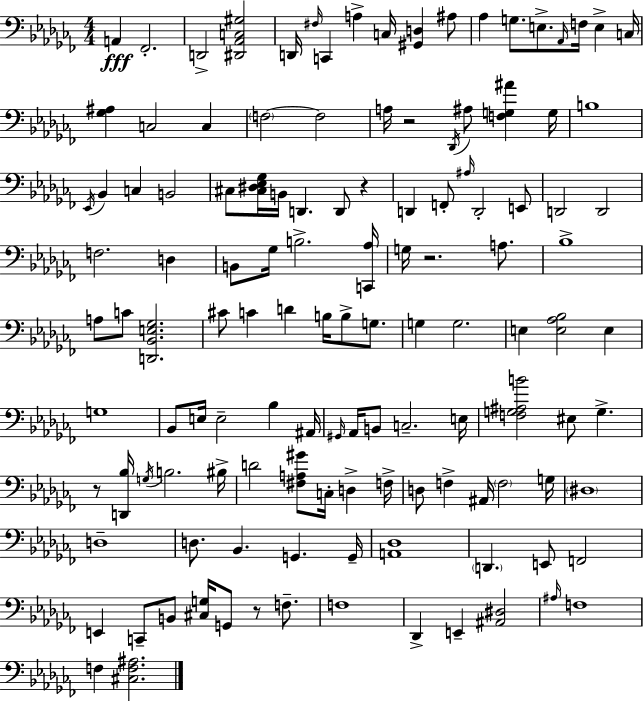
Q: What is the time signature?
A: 4/4